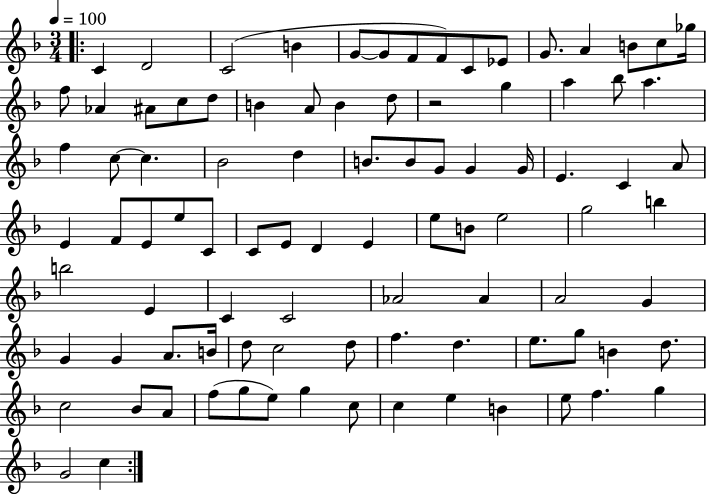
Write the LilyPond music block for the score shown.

{
  \clef treble
  \numericTimeSignature
  \time 3/4
  \key f \major
  \tempo 4 = 100
  \repeat volta 2 { \bar ".|:" c'4 d'2 | c'2( b'4 | g'8~ g'8 f'8 f'8) c'8 ees'8 | g'8. a'4 b'8 c''8 ges''16 | \break f''8 aes'4 ais'8 c''8 d''8 | b'4 a'8 b'4 d''8 | r2 g''4 | a''4 bes''8 a''4. | \break f''4 c''8~ c''4. | bes'2 d''4 | b'8. b'8 g'8 g'4 g'16 | e'4. c'4 a'8 | \break e'4 f'8 e'8 e''8 c'8 | c'8 e'8 d'4 e'4 | e''8 b'8 e''2 | g''2 b''4 | \break b''2 e'4 | c'4 c'2 | aes'2 aes'4 | a'2 g'4 | \break g'4 g'4 a'8. b'16 | d''8 c''2 d''8 | f''4. d''4. | e''8. g''8 b'4 d''8. | \break c''2 bes'8 a'8 | f''8( g''8 e''8) g''4 c''8 | c''4 e''4 b'4 | e''8 f''4. g''4 | \break g'2 c''4 | }
}